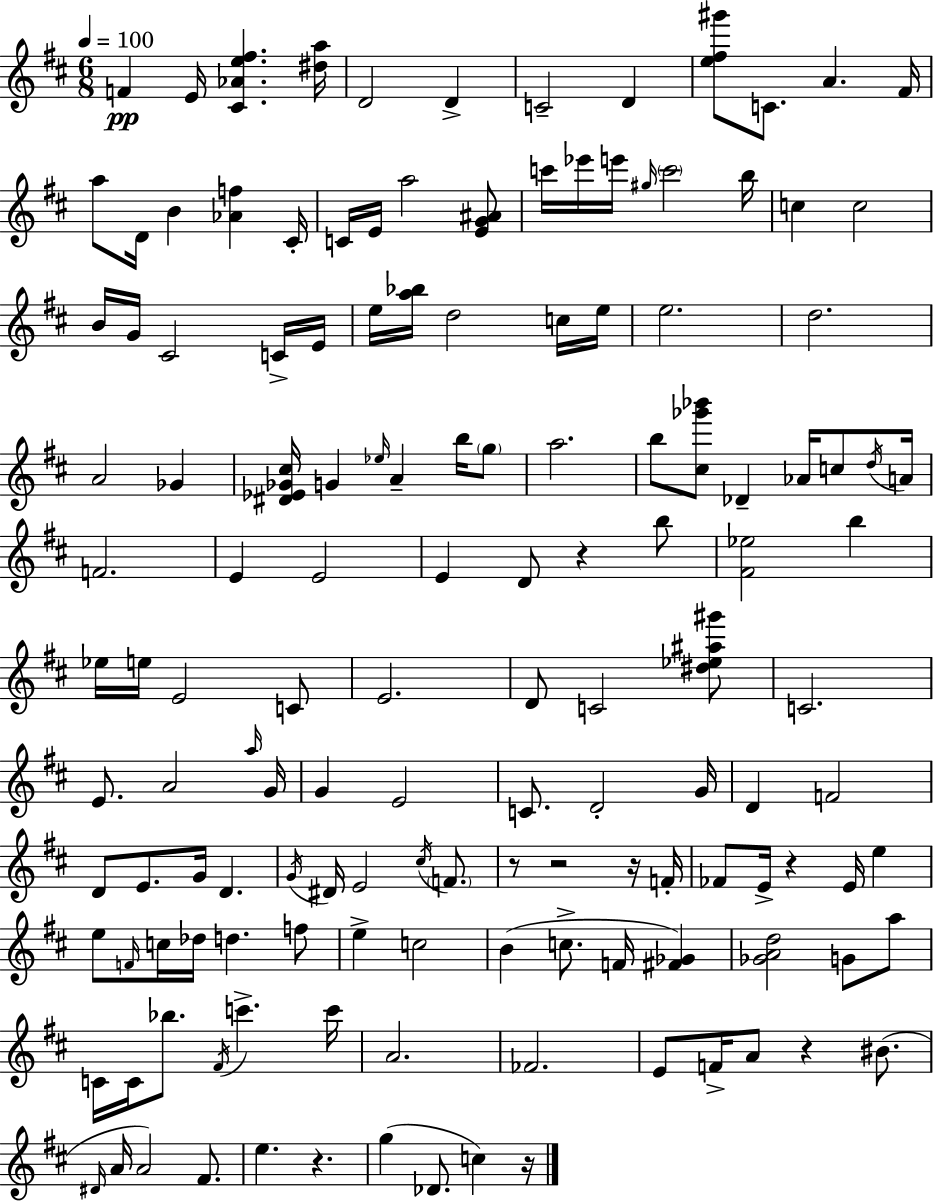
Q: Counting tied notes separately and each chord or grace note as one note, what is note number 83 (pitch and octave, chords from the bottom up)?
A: G4